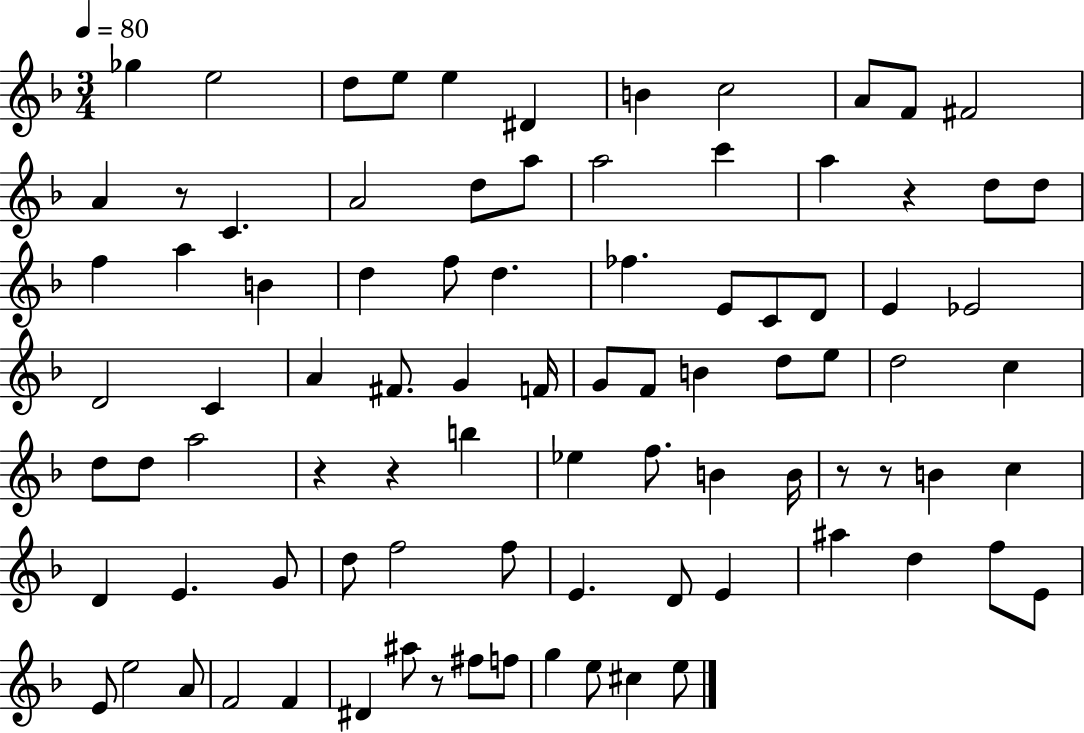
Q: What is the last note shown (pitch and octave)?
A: E5